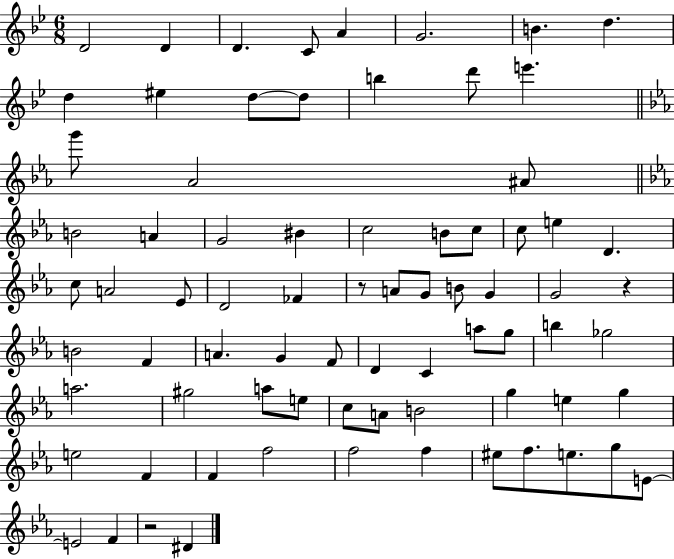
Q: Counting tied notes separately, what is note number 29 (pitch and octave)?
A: C5